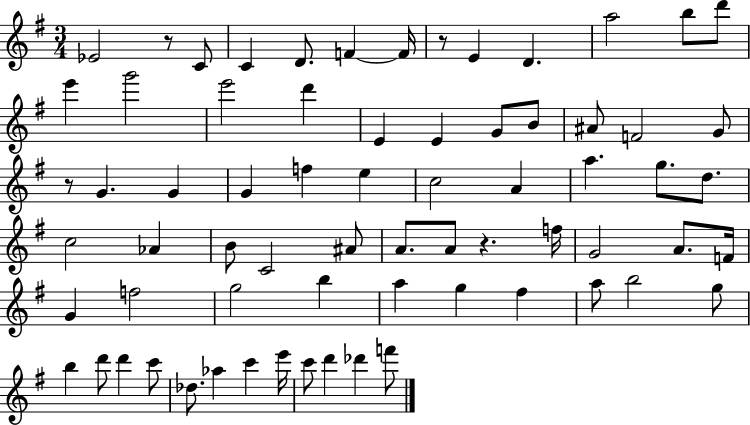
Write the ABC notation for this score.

X:1
T:
M:3/4
L:1/8
K:G
_E4 z C | C2 D3/2 =F2- =F/2 | z E2 D3 | a4 b d' |
e'2 g'4 | e'4 d'2 | E2 E2 G B | ^A =F4 G |
z G3 G2 | G2 =f2 e2 | c4 A2 | a3 g3/2 d3/2 |
c4 _A2 | B C4 ^A | A3/2 A z3 =f/2 | G4 A3/2 =F/2 |
G2 =f4 | g4 b2 | a2 g2 f2 | a b4 g |
b2 d' d'2 c' | _d3/2 _a2 c'2 e'/2 | c' d'2 _d'2 =f' |]